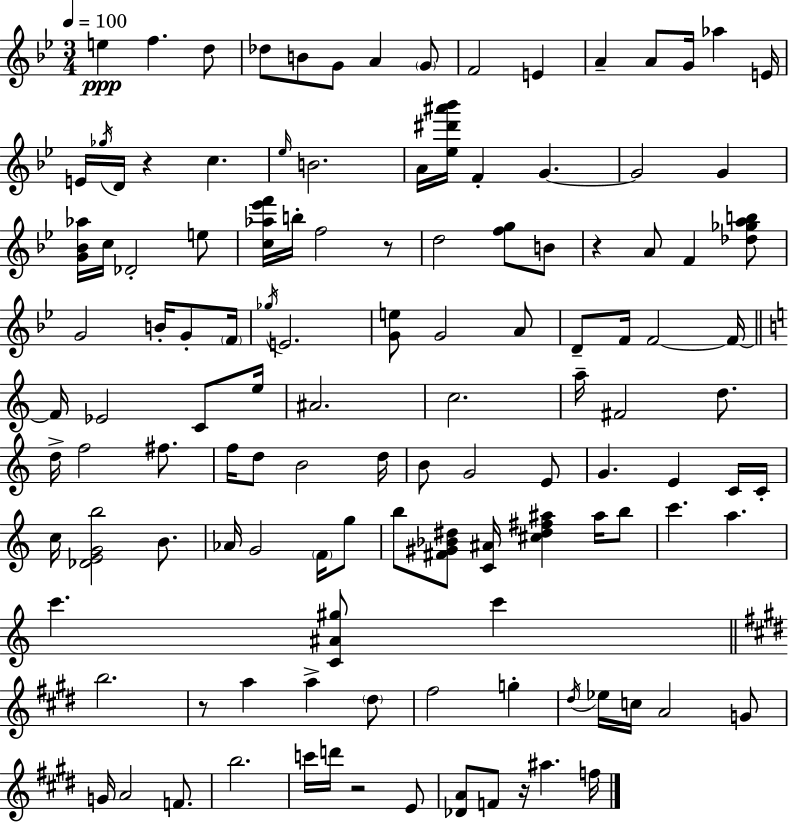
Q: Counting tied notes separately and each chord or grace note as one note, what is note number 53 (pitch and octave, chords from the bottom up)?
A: F4